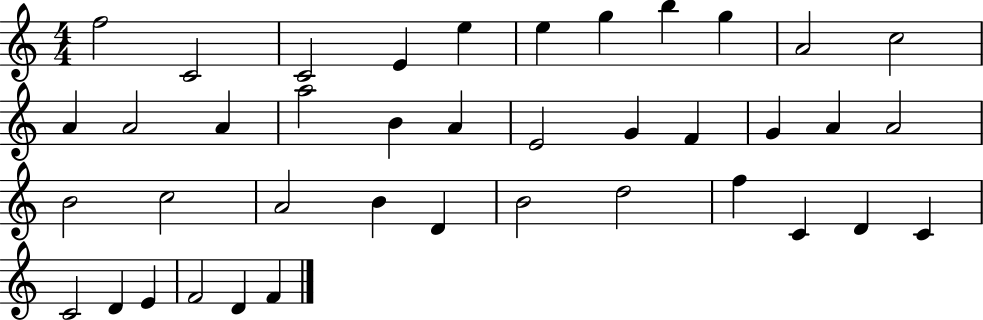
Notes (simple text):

F5/h C4/h C4/h E4/q E5/q E5/q G5/q B5/q G5/q A4/h C5/h A4/q A4/h A4/q A5/h B4/q A4/q E4/h G4/q F4/q G4/q A4/q A4/h B4/h C5/h A4/h B4/q D4/q B4/h D5/h F5/q C4/q D4/q C4/q C4/h D4/q E4/q F4/h D4/q F4/q